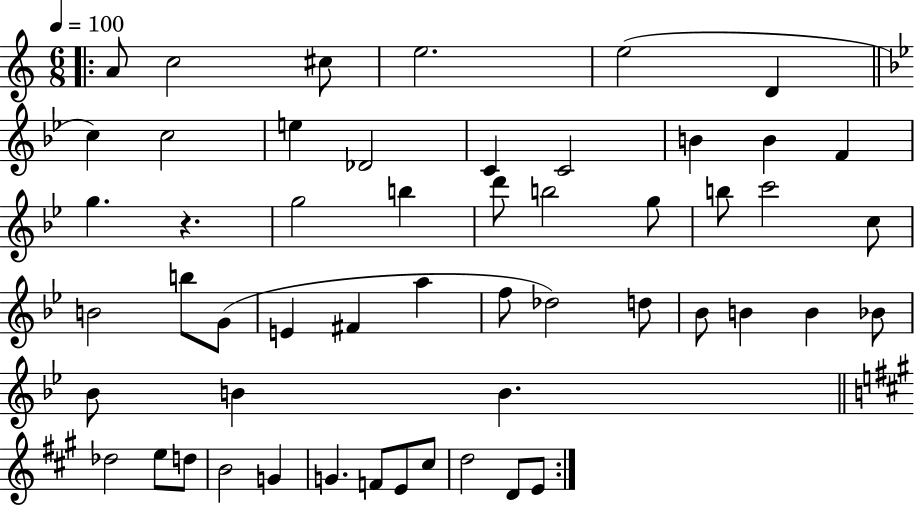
A4/e C5/h C#5/e E5/h. E5/h D4/q C5/q C5/h E5/q Db4/h C4/q C4/h B4/q B4/q F4/q G5/q. R/q. G5/h B5/q D6/e B5/h G5/e B5/e C6/h C5/e B4/h B5/e G4/e E4/q F#4/q A5/q F5/e Db5/h D5/e Bb4/e B4/q B4/q Bb4/e Bb4/e B4/q B4/q. Db5/h E5/e D5/e B4/h G4/q G4/q. F4/e E4/e C#5/e D5/h D4/e E4/e